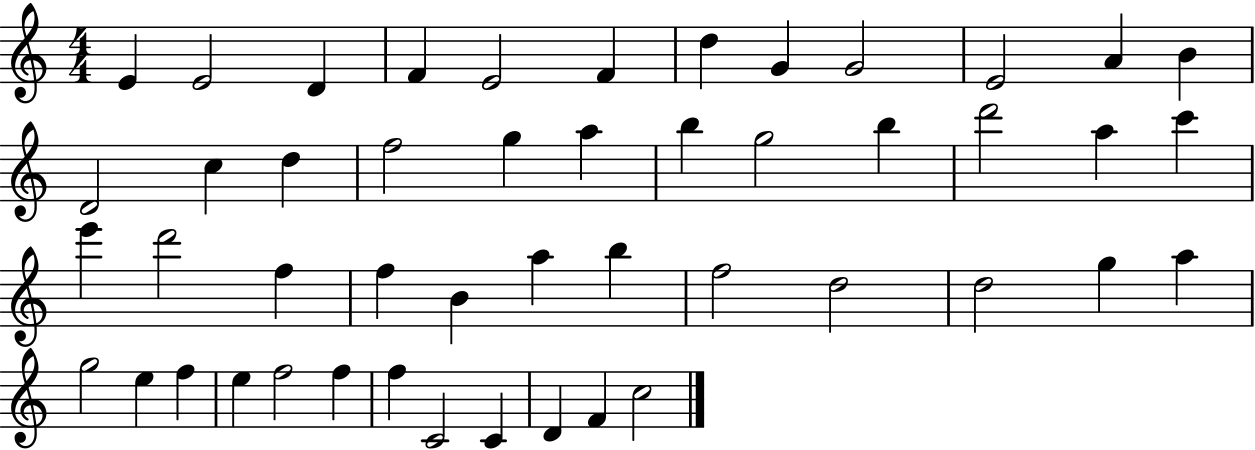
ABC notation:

X:1
T:
M:4/4
L:1/8
K:C
E2 E4 D2 | F2 E4 F2 | d2 G2 G4 | E4 A2 B2 |
D4 c2 d2 | f4 g2 a2 | b2 g4 b2 | d'4 a2 c'2 |
e'2 d'4 f2 | f2 B2 a2 b2 | f4 d4 | d4 g2 a2 |
g4 e2 f2 | e2 f4 f2 | f2 C4 C2 | D2 F2 c4 |]